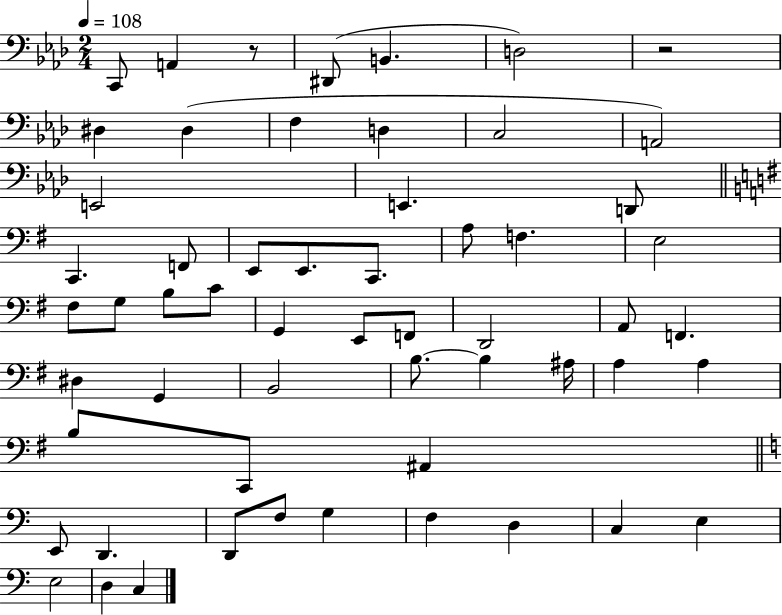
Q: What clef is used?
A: bass